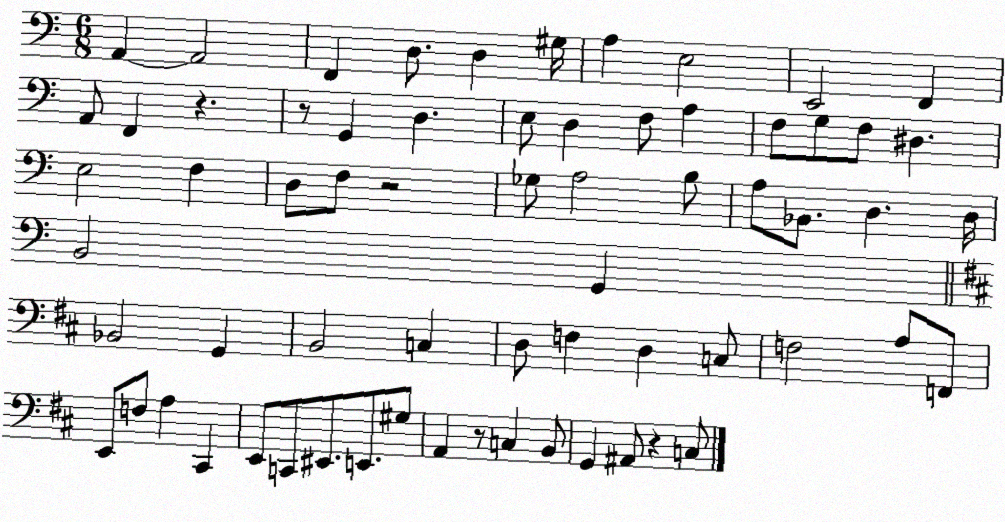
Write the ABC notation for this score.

X:1
T:
M:6/8
L:1/8
K:C clef=bass
A,,2- A,,4 | F,,2 D,3/2 D,2 ^G,/2 | A,2 E,4 | E,,4 F,,2 |
A,, F,,2 z3 | z G,,2 D,3 | E, D,2 F, A,2 | F, G, F, ^D,3 |
E,4 F,2 | D, F, z4 | _G, A,4 B, | A, _B,,3/2 D,3 D,/2 |
B,,4 G,,2 ||
K:Bm clef=bass
_B,,4 G,,2 | B,,4 =C,2 | D, =F,2 D,2 =C, | =F,4 A, =F,, |
E,, =F, A,2 C,,2 | E,, =C,, ^E,,3/2 =E,,3/2 ^G, | A,,2 z =C,2 B,, | G,,2 ^A,, z2 =C, |]